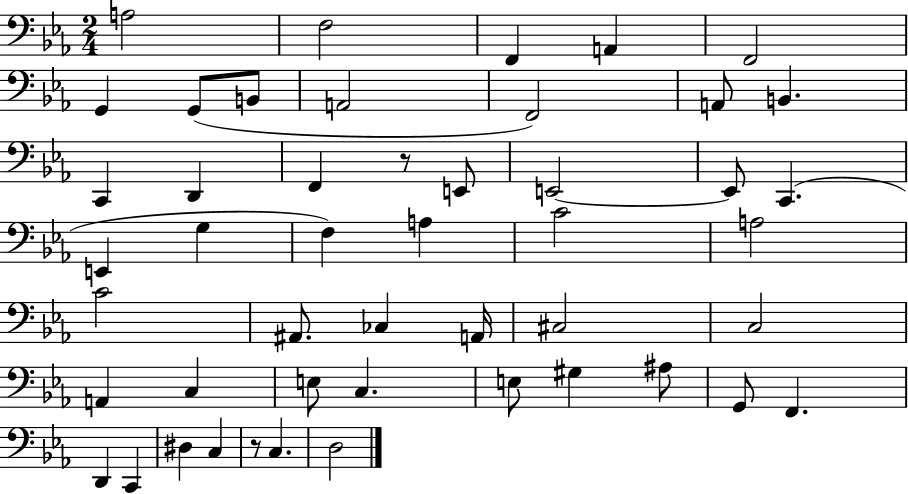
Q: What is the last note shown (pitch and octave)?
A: D3